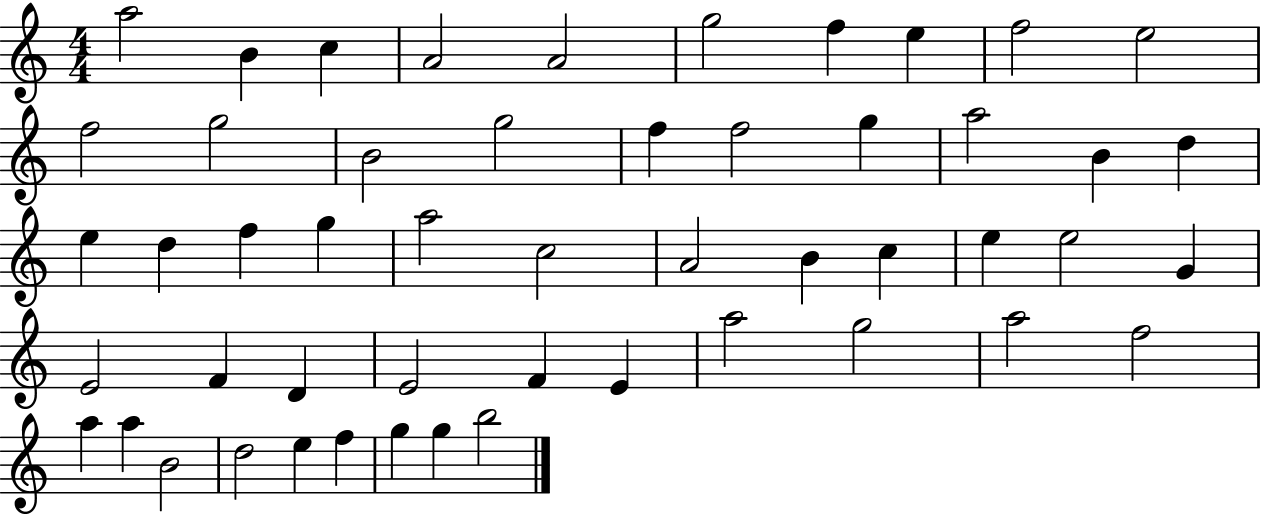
{
  \clef treble
  \numericTimeSignature
  \time 4/4
  \key c \major
  a''2 b'4 c''4 | a'2 a'2 | g''2 f''4 e''4 | f''2 e''2 | \break f''2 g''2 | b'2 g''2 | f''4 f''2 g''4 | a''2 b'4 d''4 | \break e''4 d''4 f''4 g''4 | a''2 c''2 | a'2 b'4 c''4 | e''4 e''2 g'4 | \break e'2 f'4 d'4 | e'2 f'4 e'4 | a''2 g''2 | a''2 f''2 | \break a''4 a''4 b'2 | d''2 e''4 f''4 | g''4 g''4 b''2 | \bar "|."
}